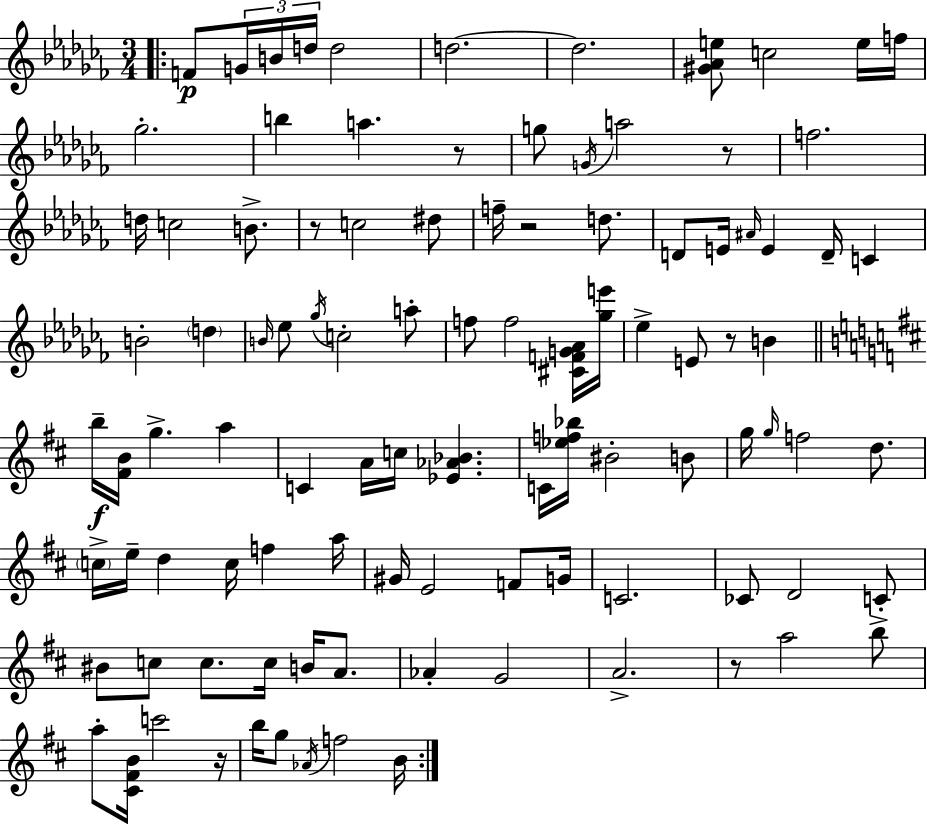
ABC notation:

X:1
T:
M:3/4
L:1/8
K:Abm
|: !p!=F (3=G/2 =B/2 =d/2 =d4 | =d6- | =d6 | [^GA=e] =c4 =e/2 =f/2 |
.g6 | =b2 =a3 z | =g {/=G/2} =a4 z | =f6 |
=d/2 =c4 !accent!=B3/2 | z =c4 ^d | !tenuto!=f/2 z4 =d3/2 | =D =E/2 {^A/2} =E2 !tenuto!=D/2 =C2 |
.=B4 =d2 | {=B/2} e {/g/2} .=c4 .=a | =f =f4 [^C=F=GA]/2 [_g=e']/2 | !accent!e2 =E z =B2 ||
K:Bm
!f!!tenuto!b/2 [FB]/2 !accent!g3 a2 | =C2 A/2 =c/2 [_E_A_B]3 | =C/2 [_e=f_b]/2 .^B4 =B | g/2 {g/2} =f4 d3/2 |
!accent!=c/2 !tenuto!e/2 d2 =c/2 =f2 a/2 | ^G/2 E4 =F =G/2 | =C6 | _C D4 .=C |
^B =c =c3/2 =c/2 =B/2 A3/2 | ._A2 G4 | !accent!A6 | z a4 !accent!b |
.a [CFB]/2 =c'4 z/2 | b/2 g {/_A/2} =f4 B/2 :|